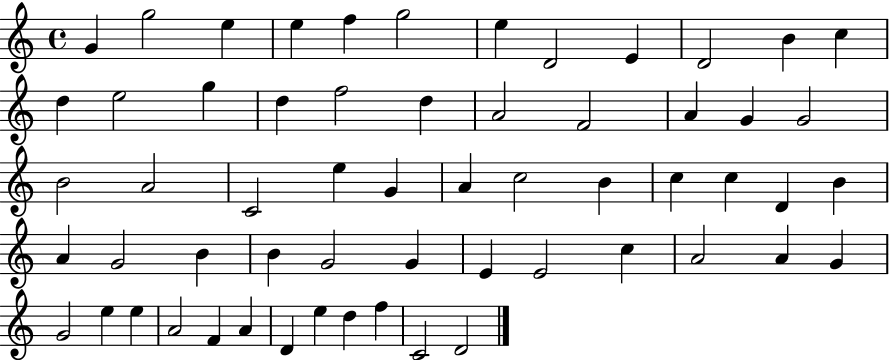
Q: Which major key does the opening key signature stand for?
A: C major